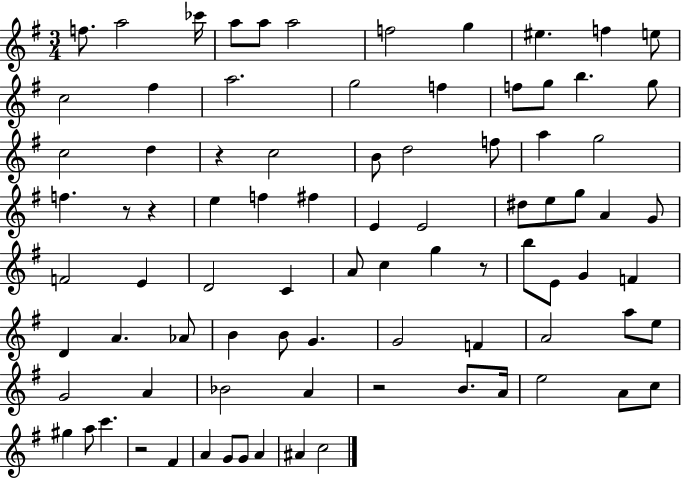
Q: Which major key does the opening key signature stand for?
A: G major